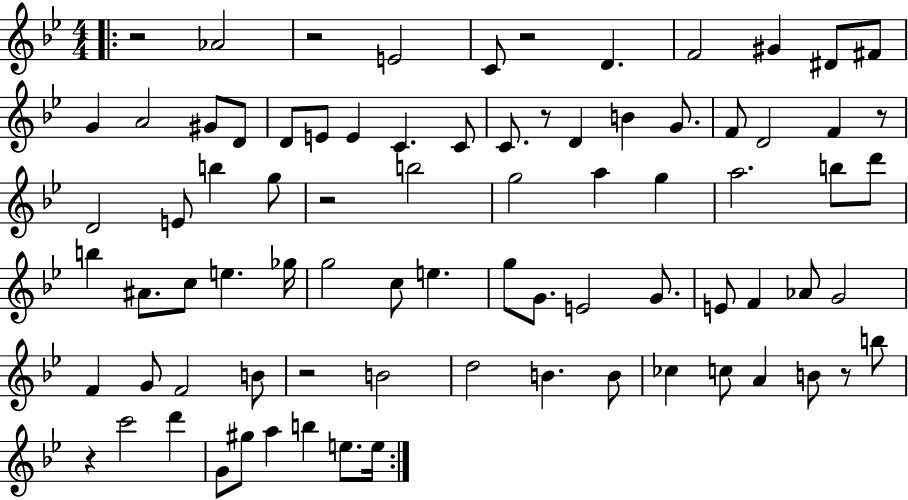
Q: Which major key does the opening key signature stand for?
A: Bb major